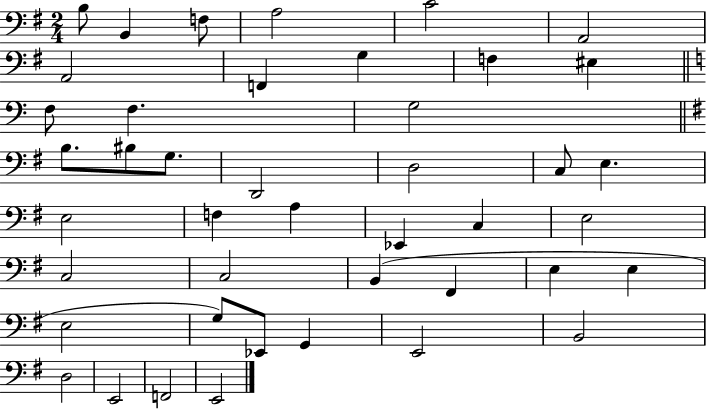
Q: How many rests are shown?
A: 0